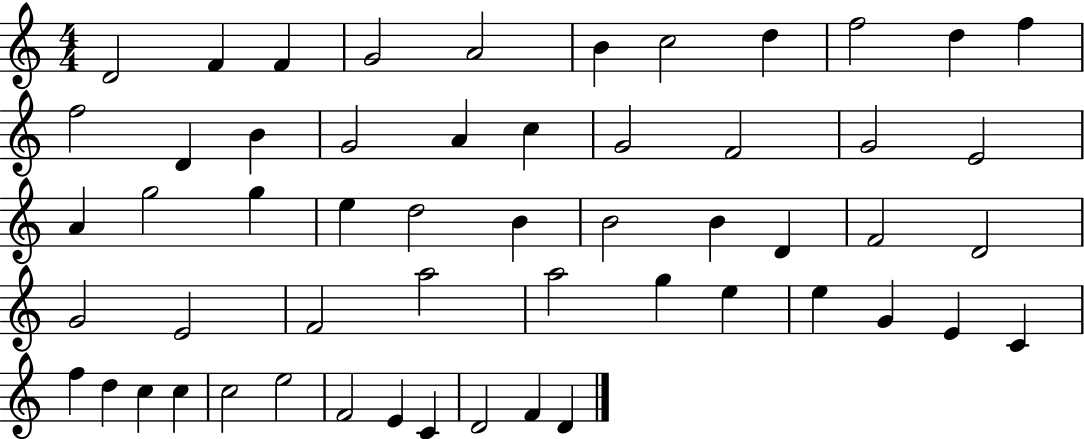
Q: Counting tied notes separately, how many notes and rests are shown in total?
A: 55